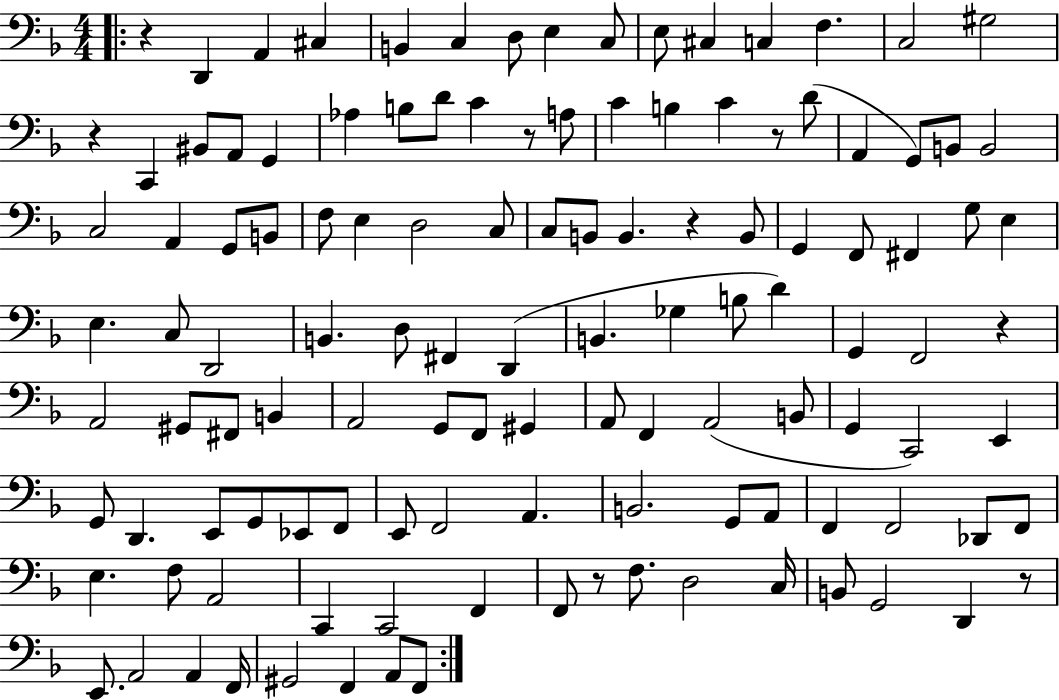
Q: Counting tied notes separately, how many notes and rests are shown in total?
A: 121